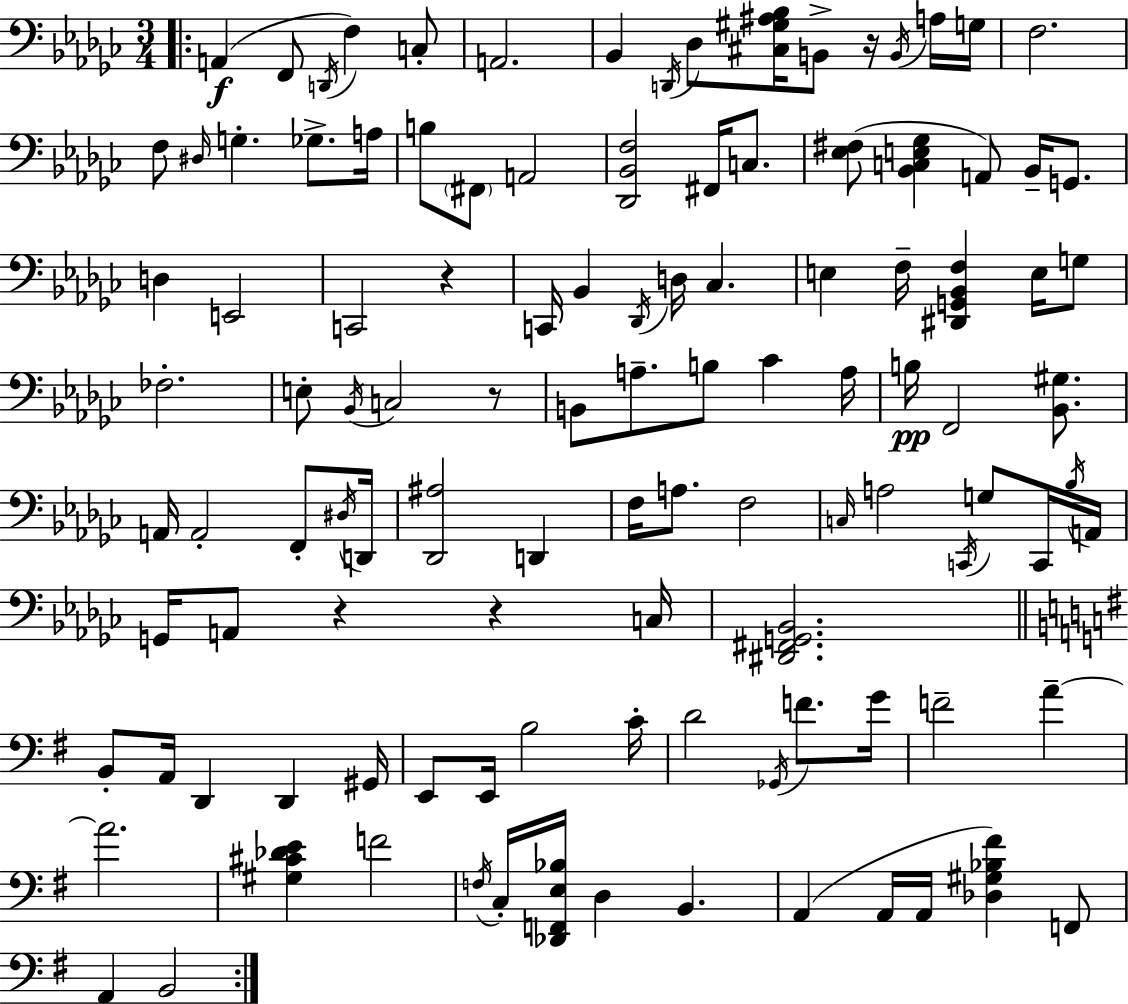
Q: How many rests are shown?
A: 5